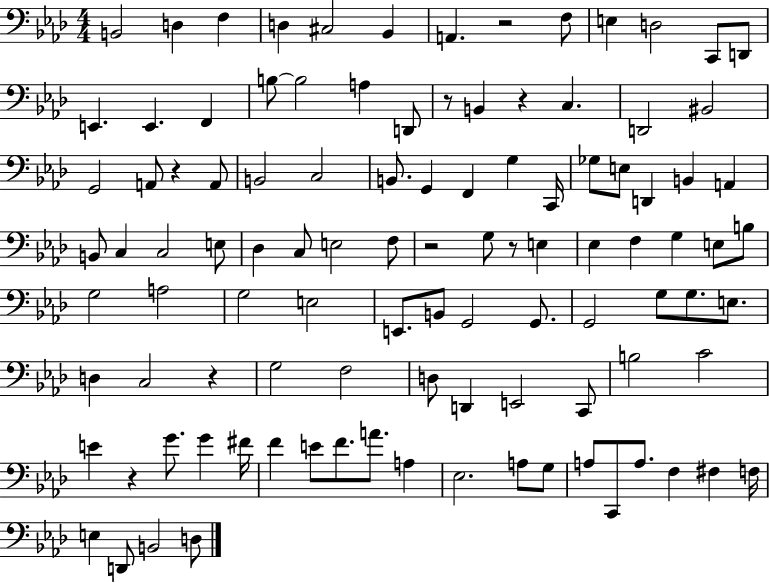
B2/h D3/q F3/q D3/q C#3/h Bb2/q A2/q. R/h F3/e E3/q D3/h C2/e D2/e E2/q. E2/q. F2/q B3/e B3/h A3/q D2/e R/e B2/q R/q C3/q. D2/h B#2/h G2/h A2/e R/q A2/e B2/h C3/h B2/e. G2/q F2/q G3/q C2/s Gb3/e E3/e D2/q B2/q A2/q B2/e C3/q C3/h E3/e Db3/q C3/e E3/h F3/e R/h G3/e R/e E3/q Eb3/q F3/q G3/q E3/e B3/e G3/h A3/h G3/h E3/h E2/e. B2/e G2/h G2/e. G2/h G3/e G3/e. E3/e. D3/q C3/h R/q G3/h F3/h D3/e D2/q E2/h C2/e B3/h C4/h E4/q R/q G4/e. G4/q F#4/s F4/q E4/e F4/e. A4/e. A3/q Eb3/h. A3/e G3/e A3/e C2/e A3/e. F3/q F#3/q F3/s E3/q D2/e B2/h D3/e